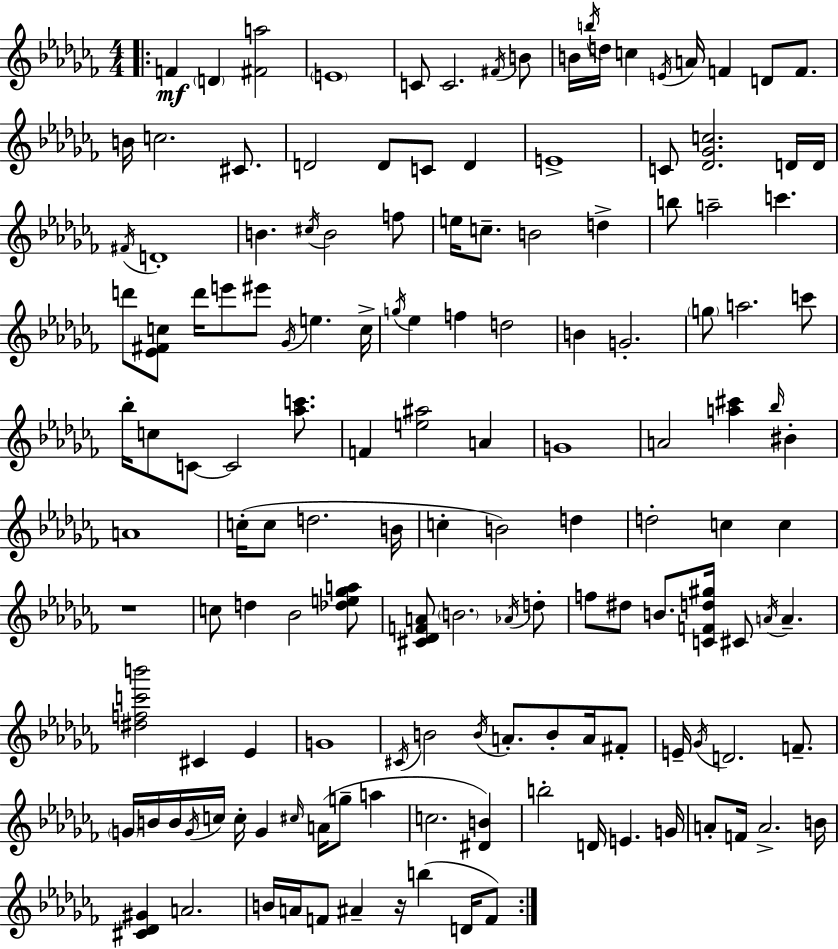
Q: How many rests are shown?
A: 2